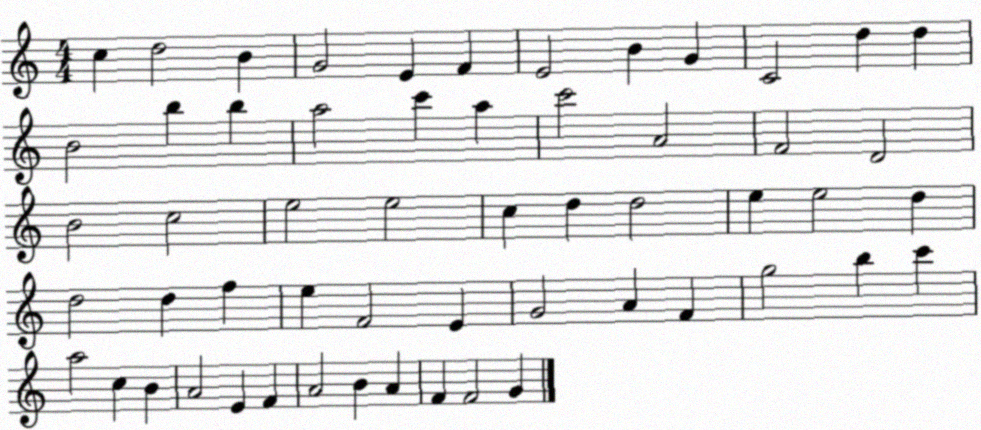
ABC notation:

X:1
T:
M:4/4
L:1/8
K:C
c2 d4 B2 | G4 E2 F2 | E4 B2 G2 | C4 d2 d2 |
B4 b2 b2 | a4 c'2 a2 | c'4 A4 | F4 D4 |
B4 c4 | e4 e4 | c2 d2 d4 | e2 e4 d2 |
d4 d2 f2 | e2 F4 E2 | G4 A2 F2 | g4 b2 c'2 |
a4 c2 B2 | A4 E2 F2 | A4 B2 A2 | F2 F4 G2 |]